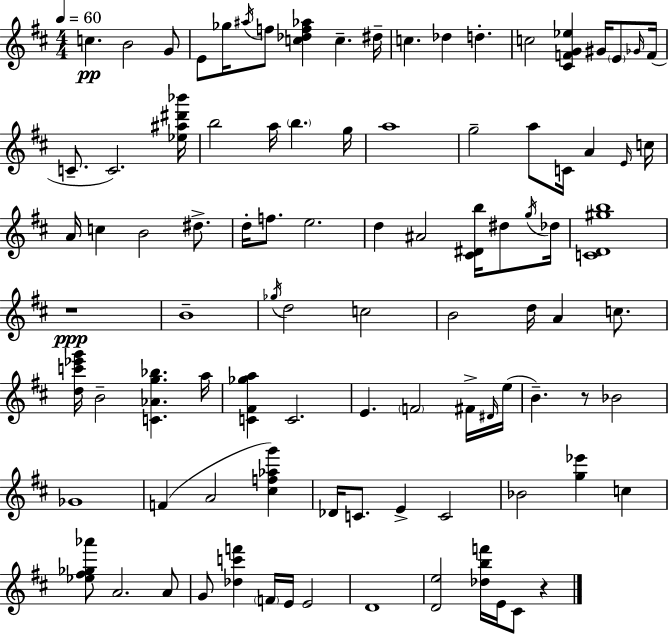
X:1
T:
M:4/4
L:1/8
Q:1/4=60
K:D
!pp!=c3 B4 G | E _g/2 {/^a/2} =f [=c_d=f_a]2 !tenuto!=c3 !tenuto!^d/2 | =c3 _d2 .=d3 | =c4 [^C=FG_e]2 ^G/2 =E {_G/2} (=F/2 |
!tenuto!=C3/2 =C6) [_e^a^d'_b']/2 | b4 a/2 b3 g/2 | a8 | !tenuto!g4 a =C/2 A2 {E/2} =c/2 |
A/2 =c2 B4 !accent!^d3/2 | .d/2 =f3/2 e6 | d2 ^A4 [C^Db]/2 ^d {/g/2} _d/2 | [=CD^gb]8 |
!ppp!z8 | !tenuto!B8 | {/_g/2} d4 =c4 | B4 d/2 A2 =c3/2 |
[d=c'_e'g']/2 !tenuto!B4 [=C_Ag_b]3 =a/2 | [=CF_ga]2 =C6 | E3 =F4 !accent!^F/2 {^D/2} (e/2 | !tenuto!B3) z _B4 |
_G8 | (=F2 A4 [c=f_ag']2) | _D/2 =C3/2 !accent!E2 =C4 | _B4 [g_e']2 =c2 |
[_ef_g_a'] =A6 =A | G [_d=c'=f']2 =F/2 E/2 E4 | D8 | [De]4 [_db=f']/2 E/2 C z2 |]